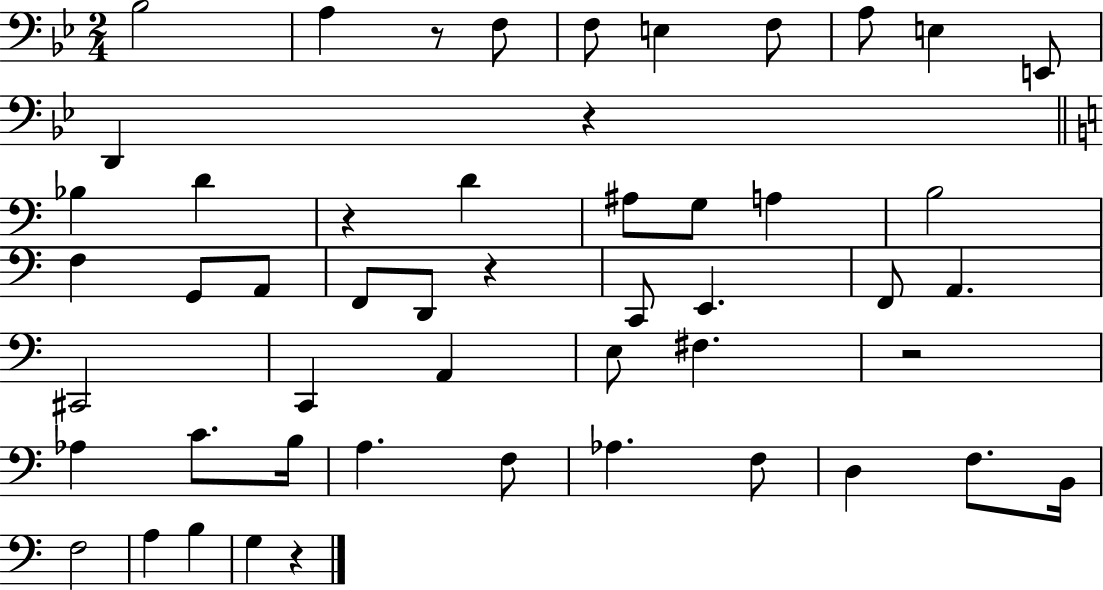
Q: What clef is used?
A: bass